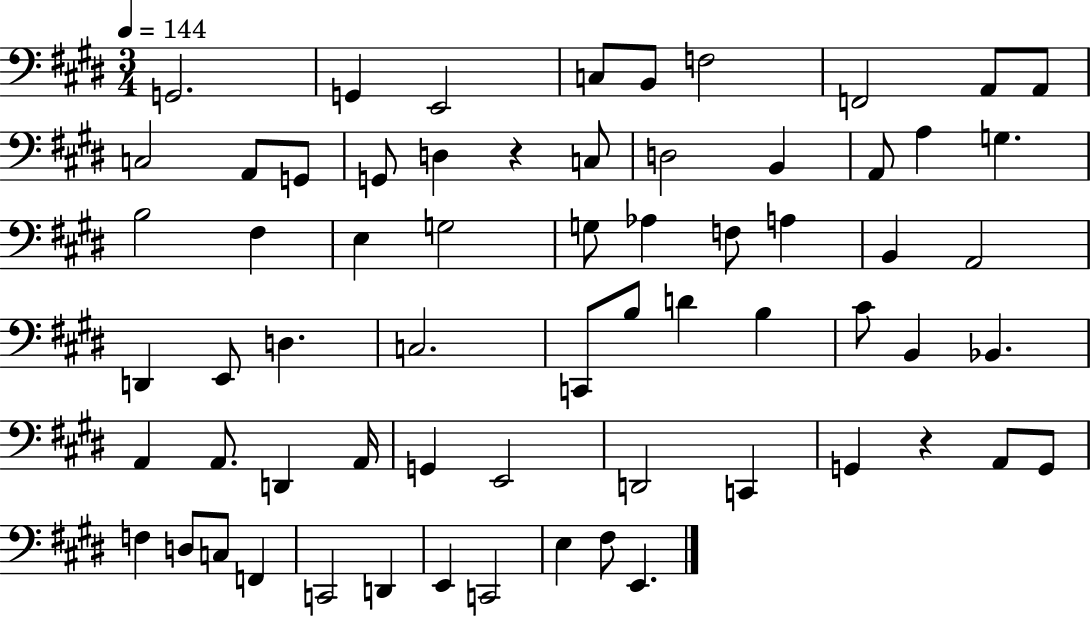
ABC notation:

X:1
T:
M:3/4
L:1/8
Q:1/4=144
K:E clef=bass
=G,,6 | =G,,2 E,,4 | =C, B,, =F,4 | =F,,4 A,, A,, |
=C,4 A,, =G,, | =G,, =D,2 z2 =C, | =D,4 B,,2 | A,, A,2 =G,3 |
B,4 F,2 | E,2 =G,4 | =G, _A,2 =F, =A,2 | B,,2 A,,4 |
=D,,2 E,, =D,3 | =C,6 | =C,, B, =D2 B,2 | C B,,2 _B,,3 |
A,,2 A,,3/2 =D,,2 A,,/2 | =G,,2 E,,4 | =D,,4 =C,,2 | =G,,2 z2 A,, =G,, |
=F,2 =D, =C, =F,,2 | =C,,4 =D,,2 | E,,2 =C,,4 | E,2 F, E,,3 |]